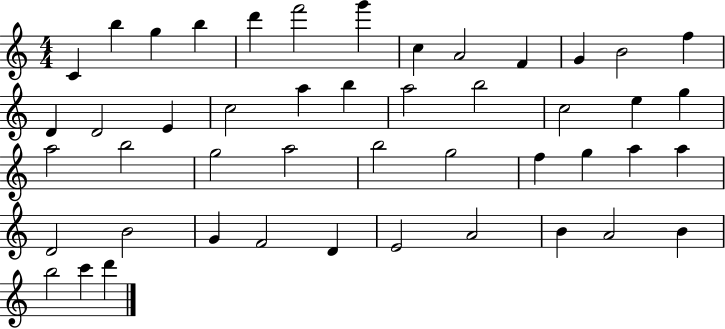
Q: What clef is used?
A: treble